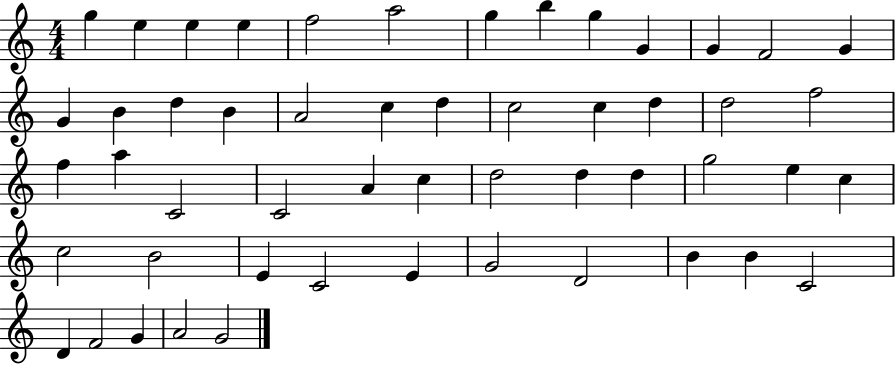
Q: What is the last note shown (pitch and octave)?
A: G4